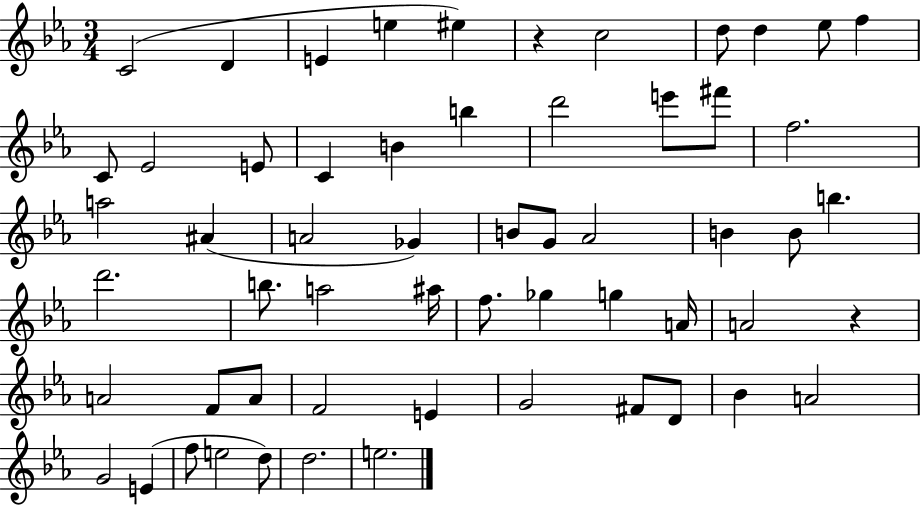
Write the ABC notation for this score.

X:1
T:
M:3/4
L:1/8
K:Eb
(C4 D2 | =E2 =e2 ^e2) | z2 c4 | d d2 e f2 |
C E4 =E | C2 =B2 =b2 | d'4 =e' ^f' | f6 |
=a4 (^A2 | =A4 _G2) | =B G A4 | =B2 =B =b3 |
d'6 | =b3/2 =a4 ^a/2 | f3/2 _g2 =g2 =A/2 | =A4 z2 |
=A4 F =A | F4 =E2 | G4 ^F D | B2 =A4 |
G4 (=E2 | f =e4 d) | d6 | =e6 |]